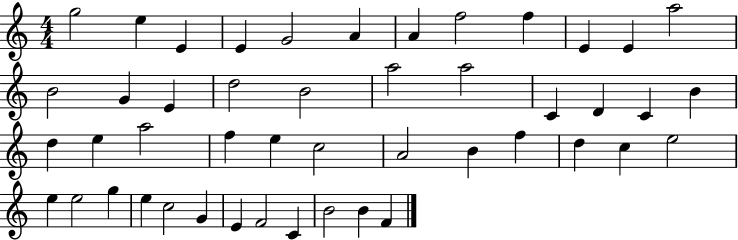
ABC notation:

X:1
T:
M:4/4
L:1/8
K:C
g4 e2 E2 | E2 G4 A2 | A2 f4 f2 | E2 E2 a4 |
B4 G2 E2 | d4 B4 | a4 a4 | C2 D2 C2 B2 |
d2 e2 a4 | f2 e2 c4 | A4 B2 f2 | d2 c2 e4 |
e2 e4 g2 | e2 c4 G2 | E2 F4 C2 | B4 B2 F2 |]